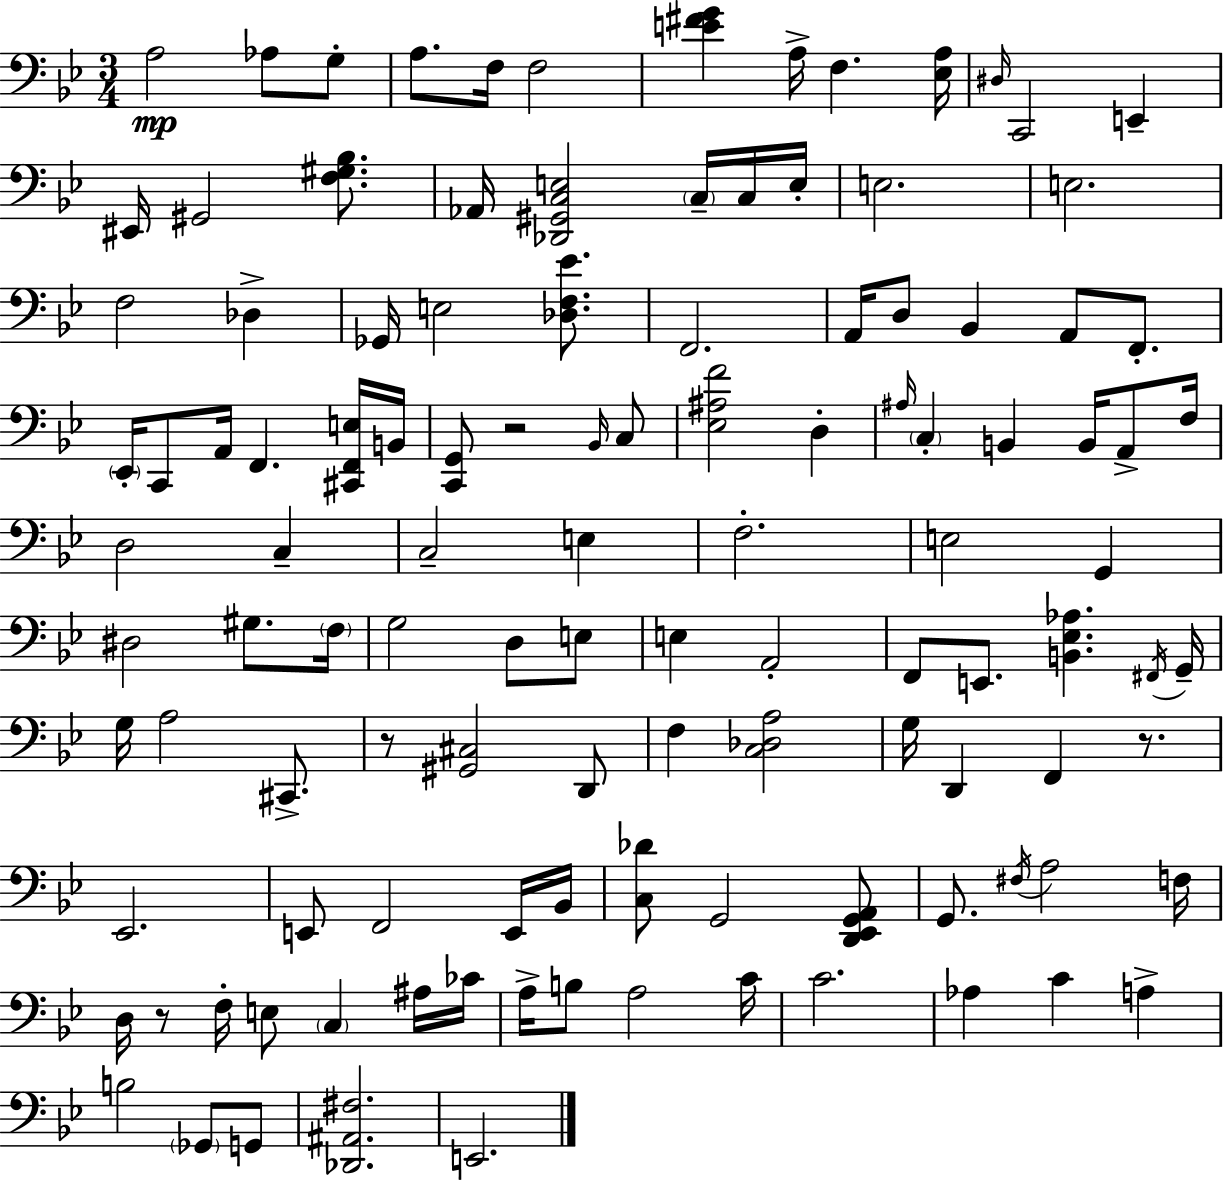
{
  \clef bass
  \numericTimeSignature
  \time 3/4
  \key g \minor
  a2\mp aes8 g8-. | a8. f16 f2 | <e' fis' g'>4 a16-> f4. <ees a>16 | \grace { dis16 } c,2 e,4-- | \break eis,16 gis,2 <f gis bes>8. | aes,16 <des, gis, c e>2 \parenthesize c16-- c16 e16-. | e2. | e2. | \break f2 des4-> | ges,16 e2 <des f ees'>8. | f,2. | a,16 d8 bes,4 a,8 f,8.-. | \break \parenthesize ees,16-. c,8 a,16 f,4. <cis, f, e>16 b,16 | <c, g,>8 r2 \grace { bes,16 } c8 | <ees ais f'>2 d4-. | \grace { ais16 } \parenthesize c4-. b,4 b,16 a,8-> f16 | \break d2 c4-- | c2-- e4 | f2.-. | e2 g,4 | \break dis2 gis8. \parenthesize f16 | g2 d8 e8 | e4 a,2-. | f,8 e,8. <b, ees aes>4. \acciaccatura { fis,16 } g,16-- | \break g16 a2 cis,8.-> | r8 <gis, cis>2 d,8 | f4 <c des a>2 | g16 d,4 f,4 r8. | \break ees,2. | e,8 f,2 e,16 bes,16 | <c des'>8 g,2 <d, ees, g, a,>8 | g,8. \acciaccatura { fis16 } a2 f16 | \break d16 r8 f16-. e8 \parenthesize c4 ais16 ces'16 | a16-> b8 a2 c'16 | c'2. | aes4 c'4 a4-> | \break b2 \parenthesize ges,8 g,8 | <des, ais, fis>2. | e,2. | \bar "|."
}